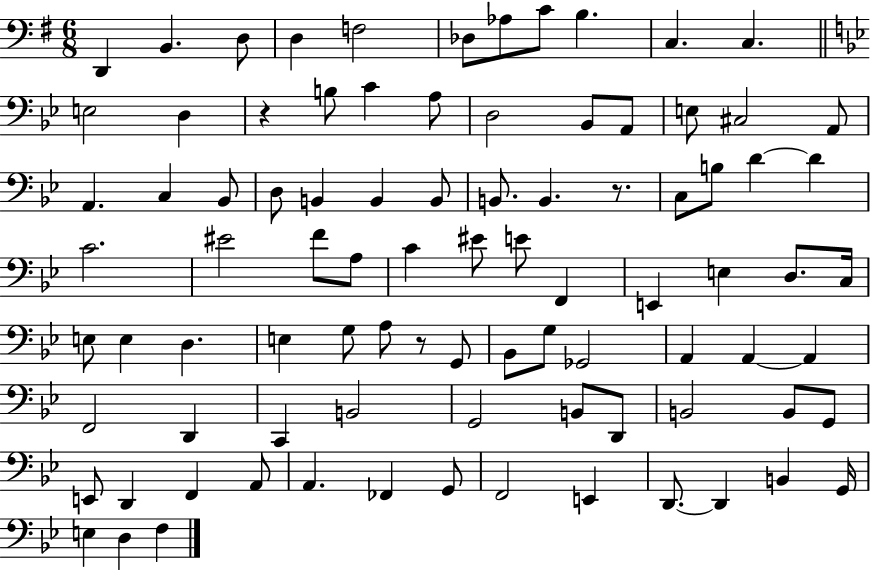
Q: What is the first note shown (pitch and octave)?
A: D2